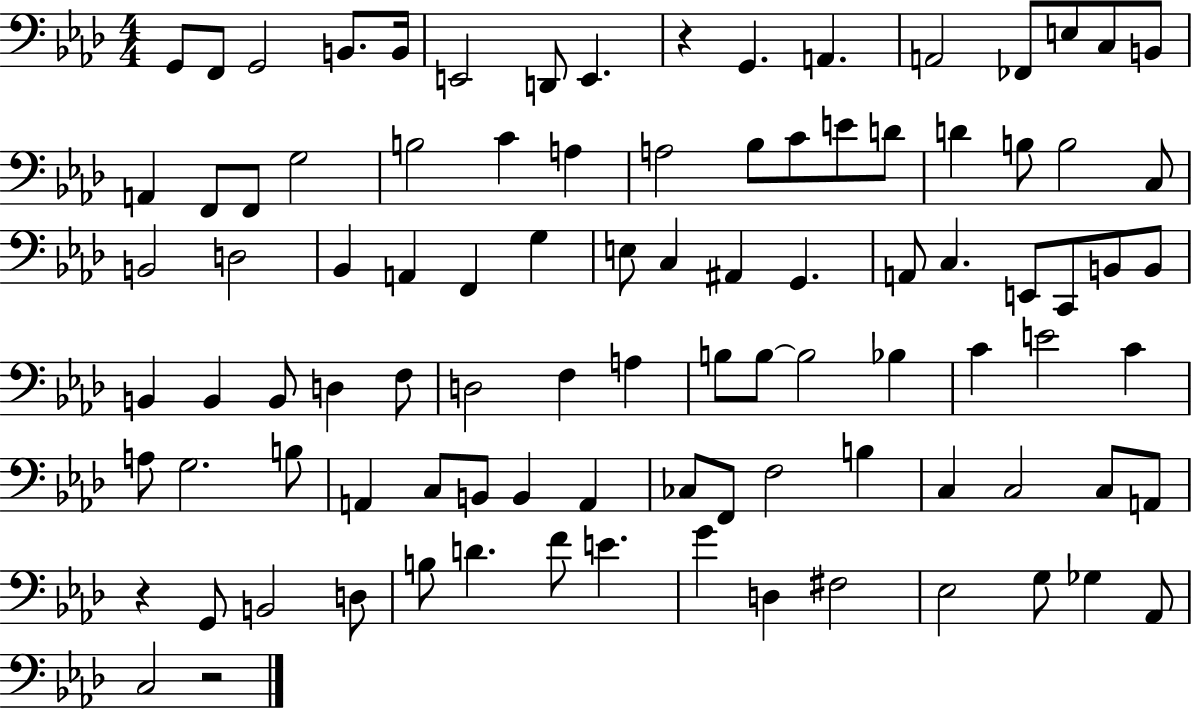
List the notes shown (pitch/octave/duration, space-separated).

G2/e F2/e G2/h B2/e. B2/s E2/h D2/e E2/q. R/q G2/q. A2/q. A2/h Fb2/e E3/e C3/e B2/e A2/q F2/e F2/e G3/h B3/h C4/q A3/q A3/h Bb3/e C4/e E4/e D4/e D4/q B3/e B3/h C3/e B2/h D3/h Bb2/q A2/q F2/q G3/q E3/e C3/q A#2/q G2/q. A2/e C3/q. E2/e C2/e B2/e B2/e B2/q B2/q B2/e D3/q F3/e D3/h F3/q A3/q B3/e B3/e B3/h Bb3/q C4/q E4/h C4/q A3/e G3/h. B3/e A2/q C3/e B2/e B2/q A2/q Cb3/e F2/e F3/h B3/q C3/q C3/h C3/e A2/e R/q G2/e B2/h D3/e B3/e D4/q. F4/e E4/q. G4/q D3/q F#3/h Eb3/h G3/e Gb3/q Ab2/e C3/h R/h